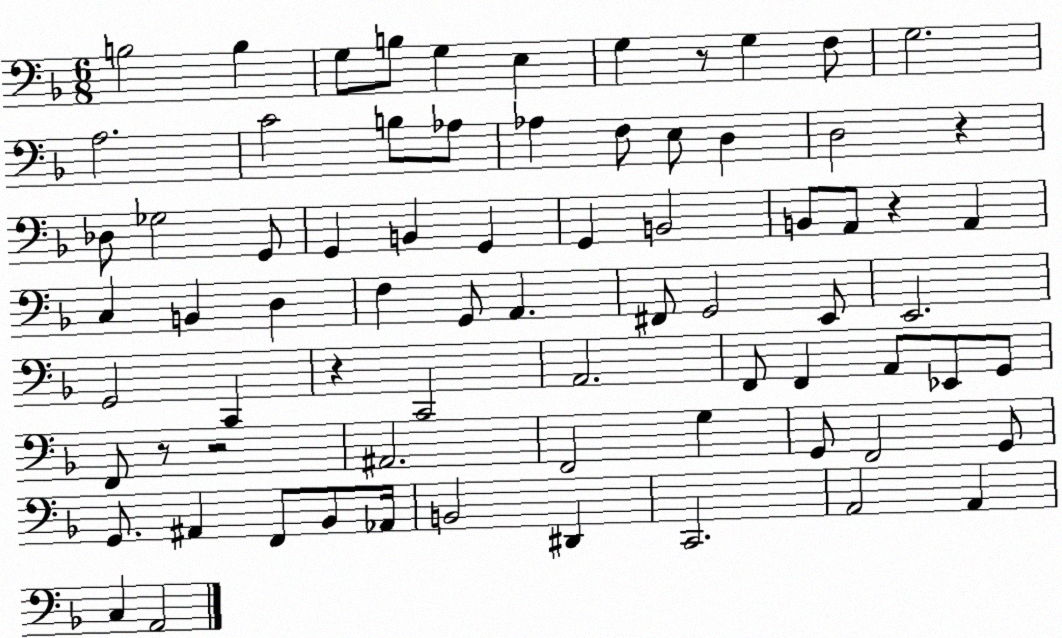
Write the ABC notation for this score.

X:1
T:
M:6/8
L:1/8
K:F clef=bass
=B,4 =B,2 | G, =B, G,2 E,2 | G,2 z G,2 F, | G,6 |
A,6 | C4 =B, _A, | _A,2 F, E, D,2 | D,4 z2 |
_D, _G,4 =G,, | G,,2 =B,,2 G,,2 | G,,2 =B,,4 | =B,, A,, z2 A,,2 |
C,2 =B,,2 D,2 | F,2 G,, A,,3 | ^F,, G,,4 E,, | E,,6 |
G,,4 C,,2 | z2 C,,4 | A,,6 | F,, F,,2 A,, _E,, G,, |
F,, z z4 | ^A,,6 | F,,4 G,2 | G,, F,,4 G,, |
G,,3/2 ^A,,2 F,, B,, _A,,/2 | =B,,4 ^D,,2 | C,,6 | A,,4 A,,2 |
C,2 A,,4 |]